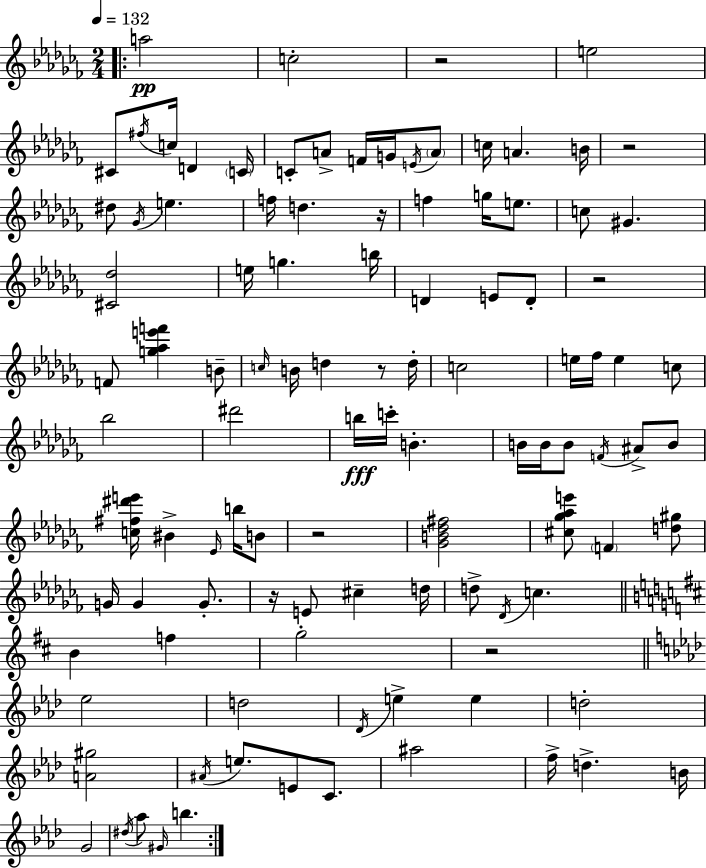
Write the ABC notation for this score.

X:1
T:
M:2/4
L:1/8
Q:1/4=132
K:Abm
|: !pp!=a4 | .=c4 | z4 | =e4 |
^C {/^f/2} =c/2 =D2 =C/2 | .=C !accent!=A =F/2 =G/2 {/=E/2} =A | =c/2 =A3 =B/2 | z4 |
^d {/G/2} =e3 | =f/2 =d3 z/2 | =f2 =g/2 =e3/2 | =c ^G3 |
[^Cd]4 | =e/2 =g3 =b/2 | =D2 =E .=D | z4 |
=F [=ga=e'=f']2 !tenuto!=B | {=c/2} =B/2 =d2 z .=d/2 | =c4 | =e/2 f/2 =e2 =c |
b4 | ^d'4 | !fff!=b/2 .=c'/2 .=B3 | =B/2 =B/2 =B {/=F/2} !accent!^A =B |
[=c^f^d'=e']/2 !accent!^B2 {_E/2} =b/2 =B | z4 | [G=Bd^f]4 | [^cga=e'] =F2 [=d^g] |
=G/2 =G2 .=G3/2 | z/2 =E !tenuto!^c2 =d/2 | !accent!=d {/_D/2} =c3 ||
K:D
B2 =f2 | .g4 | z4 ||
K:Ab
e4 | =d4 | {/D/2} !accent!=e2 =e2 | .=d4 |
[=A^g]4 | {/^A/2} =e3/2 =E C3/2 | ^a4 | !accent!f/2 !accent!=d3 =B/2 |
G4 | {/^d/2} a {^G/2} =b3 :|